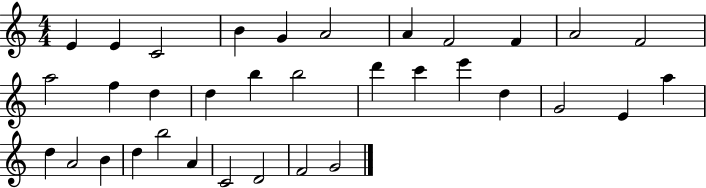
E4/q E4/q C4/h B4/q G4/q A4/h A4/q F4/h F4/q A4/h F4/h A5/h F5/q D5/q D5/q B5/q B5/h D6/q C6/q E6/q D5/q G4/h E4/q A5/q D5/q A4/h B4/q D5/q B5/h A4/q C4/h D4/h F4/h G4/h